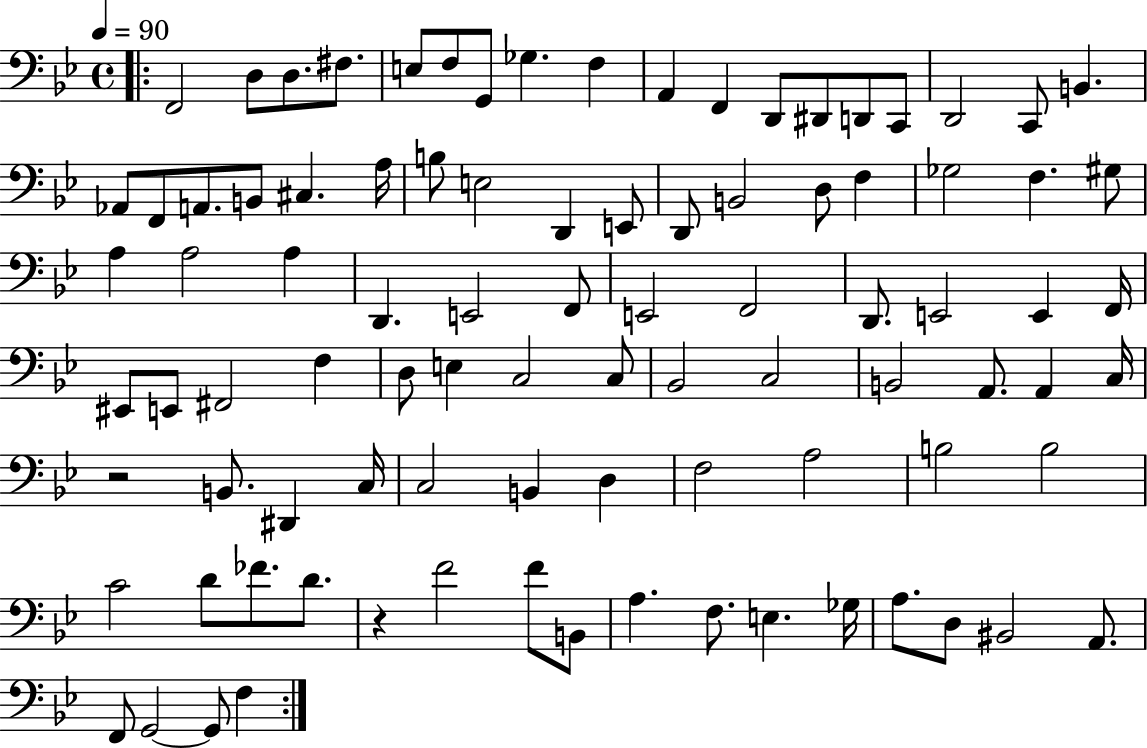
X:1
T:
M:C
L:1/8
Q:1/4=90
K:Bb clef=bass
|: F,,4 D, D,3/2 ^F,3/2 | =E, F, G,, _G,3 F,2 | A,,2 F,,2 D,, ^D,, =D,, C,, | D,,4 C,, =B,,3 |
_A,, F,, =A,,3/2 =B,, ^C,3 =A,/2 | =B, =E,4 D,,2 =E,, | D,, =B,,4 D, F,2 | _G,4 F,3 ^G, |
A,2 A,4 A,2 | D,,3 =E,,4 F,, | =E,,4 F,,4 | D,,3/2 =E,,4 =E,,2 F,,/2 |
^E,, =E,, ^F,,4 =F,2 | D, =E,2 C,4 C, | B,,4 C,4 | =B,,4 A,,3/2 A,,2 C,/2 |
z4 =B,,3/2 ^D,,2 C,/2 | C,4 =B,,2 D,2 | F,4 A,4 | =B,4 =B,4 |
C4 D _F3/2 D3/2 | z2 F4 F =B,, | A,3 F,3/2 =E,3 _G,/2 | A,3/2 D, ^B,,4 A,,3/2 |
F,, G,,4- G,, F,2 :|